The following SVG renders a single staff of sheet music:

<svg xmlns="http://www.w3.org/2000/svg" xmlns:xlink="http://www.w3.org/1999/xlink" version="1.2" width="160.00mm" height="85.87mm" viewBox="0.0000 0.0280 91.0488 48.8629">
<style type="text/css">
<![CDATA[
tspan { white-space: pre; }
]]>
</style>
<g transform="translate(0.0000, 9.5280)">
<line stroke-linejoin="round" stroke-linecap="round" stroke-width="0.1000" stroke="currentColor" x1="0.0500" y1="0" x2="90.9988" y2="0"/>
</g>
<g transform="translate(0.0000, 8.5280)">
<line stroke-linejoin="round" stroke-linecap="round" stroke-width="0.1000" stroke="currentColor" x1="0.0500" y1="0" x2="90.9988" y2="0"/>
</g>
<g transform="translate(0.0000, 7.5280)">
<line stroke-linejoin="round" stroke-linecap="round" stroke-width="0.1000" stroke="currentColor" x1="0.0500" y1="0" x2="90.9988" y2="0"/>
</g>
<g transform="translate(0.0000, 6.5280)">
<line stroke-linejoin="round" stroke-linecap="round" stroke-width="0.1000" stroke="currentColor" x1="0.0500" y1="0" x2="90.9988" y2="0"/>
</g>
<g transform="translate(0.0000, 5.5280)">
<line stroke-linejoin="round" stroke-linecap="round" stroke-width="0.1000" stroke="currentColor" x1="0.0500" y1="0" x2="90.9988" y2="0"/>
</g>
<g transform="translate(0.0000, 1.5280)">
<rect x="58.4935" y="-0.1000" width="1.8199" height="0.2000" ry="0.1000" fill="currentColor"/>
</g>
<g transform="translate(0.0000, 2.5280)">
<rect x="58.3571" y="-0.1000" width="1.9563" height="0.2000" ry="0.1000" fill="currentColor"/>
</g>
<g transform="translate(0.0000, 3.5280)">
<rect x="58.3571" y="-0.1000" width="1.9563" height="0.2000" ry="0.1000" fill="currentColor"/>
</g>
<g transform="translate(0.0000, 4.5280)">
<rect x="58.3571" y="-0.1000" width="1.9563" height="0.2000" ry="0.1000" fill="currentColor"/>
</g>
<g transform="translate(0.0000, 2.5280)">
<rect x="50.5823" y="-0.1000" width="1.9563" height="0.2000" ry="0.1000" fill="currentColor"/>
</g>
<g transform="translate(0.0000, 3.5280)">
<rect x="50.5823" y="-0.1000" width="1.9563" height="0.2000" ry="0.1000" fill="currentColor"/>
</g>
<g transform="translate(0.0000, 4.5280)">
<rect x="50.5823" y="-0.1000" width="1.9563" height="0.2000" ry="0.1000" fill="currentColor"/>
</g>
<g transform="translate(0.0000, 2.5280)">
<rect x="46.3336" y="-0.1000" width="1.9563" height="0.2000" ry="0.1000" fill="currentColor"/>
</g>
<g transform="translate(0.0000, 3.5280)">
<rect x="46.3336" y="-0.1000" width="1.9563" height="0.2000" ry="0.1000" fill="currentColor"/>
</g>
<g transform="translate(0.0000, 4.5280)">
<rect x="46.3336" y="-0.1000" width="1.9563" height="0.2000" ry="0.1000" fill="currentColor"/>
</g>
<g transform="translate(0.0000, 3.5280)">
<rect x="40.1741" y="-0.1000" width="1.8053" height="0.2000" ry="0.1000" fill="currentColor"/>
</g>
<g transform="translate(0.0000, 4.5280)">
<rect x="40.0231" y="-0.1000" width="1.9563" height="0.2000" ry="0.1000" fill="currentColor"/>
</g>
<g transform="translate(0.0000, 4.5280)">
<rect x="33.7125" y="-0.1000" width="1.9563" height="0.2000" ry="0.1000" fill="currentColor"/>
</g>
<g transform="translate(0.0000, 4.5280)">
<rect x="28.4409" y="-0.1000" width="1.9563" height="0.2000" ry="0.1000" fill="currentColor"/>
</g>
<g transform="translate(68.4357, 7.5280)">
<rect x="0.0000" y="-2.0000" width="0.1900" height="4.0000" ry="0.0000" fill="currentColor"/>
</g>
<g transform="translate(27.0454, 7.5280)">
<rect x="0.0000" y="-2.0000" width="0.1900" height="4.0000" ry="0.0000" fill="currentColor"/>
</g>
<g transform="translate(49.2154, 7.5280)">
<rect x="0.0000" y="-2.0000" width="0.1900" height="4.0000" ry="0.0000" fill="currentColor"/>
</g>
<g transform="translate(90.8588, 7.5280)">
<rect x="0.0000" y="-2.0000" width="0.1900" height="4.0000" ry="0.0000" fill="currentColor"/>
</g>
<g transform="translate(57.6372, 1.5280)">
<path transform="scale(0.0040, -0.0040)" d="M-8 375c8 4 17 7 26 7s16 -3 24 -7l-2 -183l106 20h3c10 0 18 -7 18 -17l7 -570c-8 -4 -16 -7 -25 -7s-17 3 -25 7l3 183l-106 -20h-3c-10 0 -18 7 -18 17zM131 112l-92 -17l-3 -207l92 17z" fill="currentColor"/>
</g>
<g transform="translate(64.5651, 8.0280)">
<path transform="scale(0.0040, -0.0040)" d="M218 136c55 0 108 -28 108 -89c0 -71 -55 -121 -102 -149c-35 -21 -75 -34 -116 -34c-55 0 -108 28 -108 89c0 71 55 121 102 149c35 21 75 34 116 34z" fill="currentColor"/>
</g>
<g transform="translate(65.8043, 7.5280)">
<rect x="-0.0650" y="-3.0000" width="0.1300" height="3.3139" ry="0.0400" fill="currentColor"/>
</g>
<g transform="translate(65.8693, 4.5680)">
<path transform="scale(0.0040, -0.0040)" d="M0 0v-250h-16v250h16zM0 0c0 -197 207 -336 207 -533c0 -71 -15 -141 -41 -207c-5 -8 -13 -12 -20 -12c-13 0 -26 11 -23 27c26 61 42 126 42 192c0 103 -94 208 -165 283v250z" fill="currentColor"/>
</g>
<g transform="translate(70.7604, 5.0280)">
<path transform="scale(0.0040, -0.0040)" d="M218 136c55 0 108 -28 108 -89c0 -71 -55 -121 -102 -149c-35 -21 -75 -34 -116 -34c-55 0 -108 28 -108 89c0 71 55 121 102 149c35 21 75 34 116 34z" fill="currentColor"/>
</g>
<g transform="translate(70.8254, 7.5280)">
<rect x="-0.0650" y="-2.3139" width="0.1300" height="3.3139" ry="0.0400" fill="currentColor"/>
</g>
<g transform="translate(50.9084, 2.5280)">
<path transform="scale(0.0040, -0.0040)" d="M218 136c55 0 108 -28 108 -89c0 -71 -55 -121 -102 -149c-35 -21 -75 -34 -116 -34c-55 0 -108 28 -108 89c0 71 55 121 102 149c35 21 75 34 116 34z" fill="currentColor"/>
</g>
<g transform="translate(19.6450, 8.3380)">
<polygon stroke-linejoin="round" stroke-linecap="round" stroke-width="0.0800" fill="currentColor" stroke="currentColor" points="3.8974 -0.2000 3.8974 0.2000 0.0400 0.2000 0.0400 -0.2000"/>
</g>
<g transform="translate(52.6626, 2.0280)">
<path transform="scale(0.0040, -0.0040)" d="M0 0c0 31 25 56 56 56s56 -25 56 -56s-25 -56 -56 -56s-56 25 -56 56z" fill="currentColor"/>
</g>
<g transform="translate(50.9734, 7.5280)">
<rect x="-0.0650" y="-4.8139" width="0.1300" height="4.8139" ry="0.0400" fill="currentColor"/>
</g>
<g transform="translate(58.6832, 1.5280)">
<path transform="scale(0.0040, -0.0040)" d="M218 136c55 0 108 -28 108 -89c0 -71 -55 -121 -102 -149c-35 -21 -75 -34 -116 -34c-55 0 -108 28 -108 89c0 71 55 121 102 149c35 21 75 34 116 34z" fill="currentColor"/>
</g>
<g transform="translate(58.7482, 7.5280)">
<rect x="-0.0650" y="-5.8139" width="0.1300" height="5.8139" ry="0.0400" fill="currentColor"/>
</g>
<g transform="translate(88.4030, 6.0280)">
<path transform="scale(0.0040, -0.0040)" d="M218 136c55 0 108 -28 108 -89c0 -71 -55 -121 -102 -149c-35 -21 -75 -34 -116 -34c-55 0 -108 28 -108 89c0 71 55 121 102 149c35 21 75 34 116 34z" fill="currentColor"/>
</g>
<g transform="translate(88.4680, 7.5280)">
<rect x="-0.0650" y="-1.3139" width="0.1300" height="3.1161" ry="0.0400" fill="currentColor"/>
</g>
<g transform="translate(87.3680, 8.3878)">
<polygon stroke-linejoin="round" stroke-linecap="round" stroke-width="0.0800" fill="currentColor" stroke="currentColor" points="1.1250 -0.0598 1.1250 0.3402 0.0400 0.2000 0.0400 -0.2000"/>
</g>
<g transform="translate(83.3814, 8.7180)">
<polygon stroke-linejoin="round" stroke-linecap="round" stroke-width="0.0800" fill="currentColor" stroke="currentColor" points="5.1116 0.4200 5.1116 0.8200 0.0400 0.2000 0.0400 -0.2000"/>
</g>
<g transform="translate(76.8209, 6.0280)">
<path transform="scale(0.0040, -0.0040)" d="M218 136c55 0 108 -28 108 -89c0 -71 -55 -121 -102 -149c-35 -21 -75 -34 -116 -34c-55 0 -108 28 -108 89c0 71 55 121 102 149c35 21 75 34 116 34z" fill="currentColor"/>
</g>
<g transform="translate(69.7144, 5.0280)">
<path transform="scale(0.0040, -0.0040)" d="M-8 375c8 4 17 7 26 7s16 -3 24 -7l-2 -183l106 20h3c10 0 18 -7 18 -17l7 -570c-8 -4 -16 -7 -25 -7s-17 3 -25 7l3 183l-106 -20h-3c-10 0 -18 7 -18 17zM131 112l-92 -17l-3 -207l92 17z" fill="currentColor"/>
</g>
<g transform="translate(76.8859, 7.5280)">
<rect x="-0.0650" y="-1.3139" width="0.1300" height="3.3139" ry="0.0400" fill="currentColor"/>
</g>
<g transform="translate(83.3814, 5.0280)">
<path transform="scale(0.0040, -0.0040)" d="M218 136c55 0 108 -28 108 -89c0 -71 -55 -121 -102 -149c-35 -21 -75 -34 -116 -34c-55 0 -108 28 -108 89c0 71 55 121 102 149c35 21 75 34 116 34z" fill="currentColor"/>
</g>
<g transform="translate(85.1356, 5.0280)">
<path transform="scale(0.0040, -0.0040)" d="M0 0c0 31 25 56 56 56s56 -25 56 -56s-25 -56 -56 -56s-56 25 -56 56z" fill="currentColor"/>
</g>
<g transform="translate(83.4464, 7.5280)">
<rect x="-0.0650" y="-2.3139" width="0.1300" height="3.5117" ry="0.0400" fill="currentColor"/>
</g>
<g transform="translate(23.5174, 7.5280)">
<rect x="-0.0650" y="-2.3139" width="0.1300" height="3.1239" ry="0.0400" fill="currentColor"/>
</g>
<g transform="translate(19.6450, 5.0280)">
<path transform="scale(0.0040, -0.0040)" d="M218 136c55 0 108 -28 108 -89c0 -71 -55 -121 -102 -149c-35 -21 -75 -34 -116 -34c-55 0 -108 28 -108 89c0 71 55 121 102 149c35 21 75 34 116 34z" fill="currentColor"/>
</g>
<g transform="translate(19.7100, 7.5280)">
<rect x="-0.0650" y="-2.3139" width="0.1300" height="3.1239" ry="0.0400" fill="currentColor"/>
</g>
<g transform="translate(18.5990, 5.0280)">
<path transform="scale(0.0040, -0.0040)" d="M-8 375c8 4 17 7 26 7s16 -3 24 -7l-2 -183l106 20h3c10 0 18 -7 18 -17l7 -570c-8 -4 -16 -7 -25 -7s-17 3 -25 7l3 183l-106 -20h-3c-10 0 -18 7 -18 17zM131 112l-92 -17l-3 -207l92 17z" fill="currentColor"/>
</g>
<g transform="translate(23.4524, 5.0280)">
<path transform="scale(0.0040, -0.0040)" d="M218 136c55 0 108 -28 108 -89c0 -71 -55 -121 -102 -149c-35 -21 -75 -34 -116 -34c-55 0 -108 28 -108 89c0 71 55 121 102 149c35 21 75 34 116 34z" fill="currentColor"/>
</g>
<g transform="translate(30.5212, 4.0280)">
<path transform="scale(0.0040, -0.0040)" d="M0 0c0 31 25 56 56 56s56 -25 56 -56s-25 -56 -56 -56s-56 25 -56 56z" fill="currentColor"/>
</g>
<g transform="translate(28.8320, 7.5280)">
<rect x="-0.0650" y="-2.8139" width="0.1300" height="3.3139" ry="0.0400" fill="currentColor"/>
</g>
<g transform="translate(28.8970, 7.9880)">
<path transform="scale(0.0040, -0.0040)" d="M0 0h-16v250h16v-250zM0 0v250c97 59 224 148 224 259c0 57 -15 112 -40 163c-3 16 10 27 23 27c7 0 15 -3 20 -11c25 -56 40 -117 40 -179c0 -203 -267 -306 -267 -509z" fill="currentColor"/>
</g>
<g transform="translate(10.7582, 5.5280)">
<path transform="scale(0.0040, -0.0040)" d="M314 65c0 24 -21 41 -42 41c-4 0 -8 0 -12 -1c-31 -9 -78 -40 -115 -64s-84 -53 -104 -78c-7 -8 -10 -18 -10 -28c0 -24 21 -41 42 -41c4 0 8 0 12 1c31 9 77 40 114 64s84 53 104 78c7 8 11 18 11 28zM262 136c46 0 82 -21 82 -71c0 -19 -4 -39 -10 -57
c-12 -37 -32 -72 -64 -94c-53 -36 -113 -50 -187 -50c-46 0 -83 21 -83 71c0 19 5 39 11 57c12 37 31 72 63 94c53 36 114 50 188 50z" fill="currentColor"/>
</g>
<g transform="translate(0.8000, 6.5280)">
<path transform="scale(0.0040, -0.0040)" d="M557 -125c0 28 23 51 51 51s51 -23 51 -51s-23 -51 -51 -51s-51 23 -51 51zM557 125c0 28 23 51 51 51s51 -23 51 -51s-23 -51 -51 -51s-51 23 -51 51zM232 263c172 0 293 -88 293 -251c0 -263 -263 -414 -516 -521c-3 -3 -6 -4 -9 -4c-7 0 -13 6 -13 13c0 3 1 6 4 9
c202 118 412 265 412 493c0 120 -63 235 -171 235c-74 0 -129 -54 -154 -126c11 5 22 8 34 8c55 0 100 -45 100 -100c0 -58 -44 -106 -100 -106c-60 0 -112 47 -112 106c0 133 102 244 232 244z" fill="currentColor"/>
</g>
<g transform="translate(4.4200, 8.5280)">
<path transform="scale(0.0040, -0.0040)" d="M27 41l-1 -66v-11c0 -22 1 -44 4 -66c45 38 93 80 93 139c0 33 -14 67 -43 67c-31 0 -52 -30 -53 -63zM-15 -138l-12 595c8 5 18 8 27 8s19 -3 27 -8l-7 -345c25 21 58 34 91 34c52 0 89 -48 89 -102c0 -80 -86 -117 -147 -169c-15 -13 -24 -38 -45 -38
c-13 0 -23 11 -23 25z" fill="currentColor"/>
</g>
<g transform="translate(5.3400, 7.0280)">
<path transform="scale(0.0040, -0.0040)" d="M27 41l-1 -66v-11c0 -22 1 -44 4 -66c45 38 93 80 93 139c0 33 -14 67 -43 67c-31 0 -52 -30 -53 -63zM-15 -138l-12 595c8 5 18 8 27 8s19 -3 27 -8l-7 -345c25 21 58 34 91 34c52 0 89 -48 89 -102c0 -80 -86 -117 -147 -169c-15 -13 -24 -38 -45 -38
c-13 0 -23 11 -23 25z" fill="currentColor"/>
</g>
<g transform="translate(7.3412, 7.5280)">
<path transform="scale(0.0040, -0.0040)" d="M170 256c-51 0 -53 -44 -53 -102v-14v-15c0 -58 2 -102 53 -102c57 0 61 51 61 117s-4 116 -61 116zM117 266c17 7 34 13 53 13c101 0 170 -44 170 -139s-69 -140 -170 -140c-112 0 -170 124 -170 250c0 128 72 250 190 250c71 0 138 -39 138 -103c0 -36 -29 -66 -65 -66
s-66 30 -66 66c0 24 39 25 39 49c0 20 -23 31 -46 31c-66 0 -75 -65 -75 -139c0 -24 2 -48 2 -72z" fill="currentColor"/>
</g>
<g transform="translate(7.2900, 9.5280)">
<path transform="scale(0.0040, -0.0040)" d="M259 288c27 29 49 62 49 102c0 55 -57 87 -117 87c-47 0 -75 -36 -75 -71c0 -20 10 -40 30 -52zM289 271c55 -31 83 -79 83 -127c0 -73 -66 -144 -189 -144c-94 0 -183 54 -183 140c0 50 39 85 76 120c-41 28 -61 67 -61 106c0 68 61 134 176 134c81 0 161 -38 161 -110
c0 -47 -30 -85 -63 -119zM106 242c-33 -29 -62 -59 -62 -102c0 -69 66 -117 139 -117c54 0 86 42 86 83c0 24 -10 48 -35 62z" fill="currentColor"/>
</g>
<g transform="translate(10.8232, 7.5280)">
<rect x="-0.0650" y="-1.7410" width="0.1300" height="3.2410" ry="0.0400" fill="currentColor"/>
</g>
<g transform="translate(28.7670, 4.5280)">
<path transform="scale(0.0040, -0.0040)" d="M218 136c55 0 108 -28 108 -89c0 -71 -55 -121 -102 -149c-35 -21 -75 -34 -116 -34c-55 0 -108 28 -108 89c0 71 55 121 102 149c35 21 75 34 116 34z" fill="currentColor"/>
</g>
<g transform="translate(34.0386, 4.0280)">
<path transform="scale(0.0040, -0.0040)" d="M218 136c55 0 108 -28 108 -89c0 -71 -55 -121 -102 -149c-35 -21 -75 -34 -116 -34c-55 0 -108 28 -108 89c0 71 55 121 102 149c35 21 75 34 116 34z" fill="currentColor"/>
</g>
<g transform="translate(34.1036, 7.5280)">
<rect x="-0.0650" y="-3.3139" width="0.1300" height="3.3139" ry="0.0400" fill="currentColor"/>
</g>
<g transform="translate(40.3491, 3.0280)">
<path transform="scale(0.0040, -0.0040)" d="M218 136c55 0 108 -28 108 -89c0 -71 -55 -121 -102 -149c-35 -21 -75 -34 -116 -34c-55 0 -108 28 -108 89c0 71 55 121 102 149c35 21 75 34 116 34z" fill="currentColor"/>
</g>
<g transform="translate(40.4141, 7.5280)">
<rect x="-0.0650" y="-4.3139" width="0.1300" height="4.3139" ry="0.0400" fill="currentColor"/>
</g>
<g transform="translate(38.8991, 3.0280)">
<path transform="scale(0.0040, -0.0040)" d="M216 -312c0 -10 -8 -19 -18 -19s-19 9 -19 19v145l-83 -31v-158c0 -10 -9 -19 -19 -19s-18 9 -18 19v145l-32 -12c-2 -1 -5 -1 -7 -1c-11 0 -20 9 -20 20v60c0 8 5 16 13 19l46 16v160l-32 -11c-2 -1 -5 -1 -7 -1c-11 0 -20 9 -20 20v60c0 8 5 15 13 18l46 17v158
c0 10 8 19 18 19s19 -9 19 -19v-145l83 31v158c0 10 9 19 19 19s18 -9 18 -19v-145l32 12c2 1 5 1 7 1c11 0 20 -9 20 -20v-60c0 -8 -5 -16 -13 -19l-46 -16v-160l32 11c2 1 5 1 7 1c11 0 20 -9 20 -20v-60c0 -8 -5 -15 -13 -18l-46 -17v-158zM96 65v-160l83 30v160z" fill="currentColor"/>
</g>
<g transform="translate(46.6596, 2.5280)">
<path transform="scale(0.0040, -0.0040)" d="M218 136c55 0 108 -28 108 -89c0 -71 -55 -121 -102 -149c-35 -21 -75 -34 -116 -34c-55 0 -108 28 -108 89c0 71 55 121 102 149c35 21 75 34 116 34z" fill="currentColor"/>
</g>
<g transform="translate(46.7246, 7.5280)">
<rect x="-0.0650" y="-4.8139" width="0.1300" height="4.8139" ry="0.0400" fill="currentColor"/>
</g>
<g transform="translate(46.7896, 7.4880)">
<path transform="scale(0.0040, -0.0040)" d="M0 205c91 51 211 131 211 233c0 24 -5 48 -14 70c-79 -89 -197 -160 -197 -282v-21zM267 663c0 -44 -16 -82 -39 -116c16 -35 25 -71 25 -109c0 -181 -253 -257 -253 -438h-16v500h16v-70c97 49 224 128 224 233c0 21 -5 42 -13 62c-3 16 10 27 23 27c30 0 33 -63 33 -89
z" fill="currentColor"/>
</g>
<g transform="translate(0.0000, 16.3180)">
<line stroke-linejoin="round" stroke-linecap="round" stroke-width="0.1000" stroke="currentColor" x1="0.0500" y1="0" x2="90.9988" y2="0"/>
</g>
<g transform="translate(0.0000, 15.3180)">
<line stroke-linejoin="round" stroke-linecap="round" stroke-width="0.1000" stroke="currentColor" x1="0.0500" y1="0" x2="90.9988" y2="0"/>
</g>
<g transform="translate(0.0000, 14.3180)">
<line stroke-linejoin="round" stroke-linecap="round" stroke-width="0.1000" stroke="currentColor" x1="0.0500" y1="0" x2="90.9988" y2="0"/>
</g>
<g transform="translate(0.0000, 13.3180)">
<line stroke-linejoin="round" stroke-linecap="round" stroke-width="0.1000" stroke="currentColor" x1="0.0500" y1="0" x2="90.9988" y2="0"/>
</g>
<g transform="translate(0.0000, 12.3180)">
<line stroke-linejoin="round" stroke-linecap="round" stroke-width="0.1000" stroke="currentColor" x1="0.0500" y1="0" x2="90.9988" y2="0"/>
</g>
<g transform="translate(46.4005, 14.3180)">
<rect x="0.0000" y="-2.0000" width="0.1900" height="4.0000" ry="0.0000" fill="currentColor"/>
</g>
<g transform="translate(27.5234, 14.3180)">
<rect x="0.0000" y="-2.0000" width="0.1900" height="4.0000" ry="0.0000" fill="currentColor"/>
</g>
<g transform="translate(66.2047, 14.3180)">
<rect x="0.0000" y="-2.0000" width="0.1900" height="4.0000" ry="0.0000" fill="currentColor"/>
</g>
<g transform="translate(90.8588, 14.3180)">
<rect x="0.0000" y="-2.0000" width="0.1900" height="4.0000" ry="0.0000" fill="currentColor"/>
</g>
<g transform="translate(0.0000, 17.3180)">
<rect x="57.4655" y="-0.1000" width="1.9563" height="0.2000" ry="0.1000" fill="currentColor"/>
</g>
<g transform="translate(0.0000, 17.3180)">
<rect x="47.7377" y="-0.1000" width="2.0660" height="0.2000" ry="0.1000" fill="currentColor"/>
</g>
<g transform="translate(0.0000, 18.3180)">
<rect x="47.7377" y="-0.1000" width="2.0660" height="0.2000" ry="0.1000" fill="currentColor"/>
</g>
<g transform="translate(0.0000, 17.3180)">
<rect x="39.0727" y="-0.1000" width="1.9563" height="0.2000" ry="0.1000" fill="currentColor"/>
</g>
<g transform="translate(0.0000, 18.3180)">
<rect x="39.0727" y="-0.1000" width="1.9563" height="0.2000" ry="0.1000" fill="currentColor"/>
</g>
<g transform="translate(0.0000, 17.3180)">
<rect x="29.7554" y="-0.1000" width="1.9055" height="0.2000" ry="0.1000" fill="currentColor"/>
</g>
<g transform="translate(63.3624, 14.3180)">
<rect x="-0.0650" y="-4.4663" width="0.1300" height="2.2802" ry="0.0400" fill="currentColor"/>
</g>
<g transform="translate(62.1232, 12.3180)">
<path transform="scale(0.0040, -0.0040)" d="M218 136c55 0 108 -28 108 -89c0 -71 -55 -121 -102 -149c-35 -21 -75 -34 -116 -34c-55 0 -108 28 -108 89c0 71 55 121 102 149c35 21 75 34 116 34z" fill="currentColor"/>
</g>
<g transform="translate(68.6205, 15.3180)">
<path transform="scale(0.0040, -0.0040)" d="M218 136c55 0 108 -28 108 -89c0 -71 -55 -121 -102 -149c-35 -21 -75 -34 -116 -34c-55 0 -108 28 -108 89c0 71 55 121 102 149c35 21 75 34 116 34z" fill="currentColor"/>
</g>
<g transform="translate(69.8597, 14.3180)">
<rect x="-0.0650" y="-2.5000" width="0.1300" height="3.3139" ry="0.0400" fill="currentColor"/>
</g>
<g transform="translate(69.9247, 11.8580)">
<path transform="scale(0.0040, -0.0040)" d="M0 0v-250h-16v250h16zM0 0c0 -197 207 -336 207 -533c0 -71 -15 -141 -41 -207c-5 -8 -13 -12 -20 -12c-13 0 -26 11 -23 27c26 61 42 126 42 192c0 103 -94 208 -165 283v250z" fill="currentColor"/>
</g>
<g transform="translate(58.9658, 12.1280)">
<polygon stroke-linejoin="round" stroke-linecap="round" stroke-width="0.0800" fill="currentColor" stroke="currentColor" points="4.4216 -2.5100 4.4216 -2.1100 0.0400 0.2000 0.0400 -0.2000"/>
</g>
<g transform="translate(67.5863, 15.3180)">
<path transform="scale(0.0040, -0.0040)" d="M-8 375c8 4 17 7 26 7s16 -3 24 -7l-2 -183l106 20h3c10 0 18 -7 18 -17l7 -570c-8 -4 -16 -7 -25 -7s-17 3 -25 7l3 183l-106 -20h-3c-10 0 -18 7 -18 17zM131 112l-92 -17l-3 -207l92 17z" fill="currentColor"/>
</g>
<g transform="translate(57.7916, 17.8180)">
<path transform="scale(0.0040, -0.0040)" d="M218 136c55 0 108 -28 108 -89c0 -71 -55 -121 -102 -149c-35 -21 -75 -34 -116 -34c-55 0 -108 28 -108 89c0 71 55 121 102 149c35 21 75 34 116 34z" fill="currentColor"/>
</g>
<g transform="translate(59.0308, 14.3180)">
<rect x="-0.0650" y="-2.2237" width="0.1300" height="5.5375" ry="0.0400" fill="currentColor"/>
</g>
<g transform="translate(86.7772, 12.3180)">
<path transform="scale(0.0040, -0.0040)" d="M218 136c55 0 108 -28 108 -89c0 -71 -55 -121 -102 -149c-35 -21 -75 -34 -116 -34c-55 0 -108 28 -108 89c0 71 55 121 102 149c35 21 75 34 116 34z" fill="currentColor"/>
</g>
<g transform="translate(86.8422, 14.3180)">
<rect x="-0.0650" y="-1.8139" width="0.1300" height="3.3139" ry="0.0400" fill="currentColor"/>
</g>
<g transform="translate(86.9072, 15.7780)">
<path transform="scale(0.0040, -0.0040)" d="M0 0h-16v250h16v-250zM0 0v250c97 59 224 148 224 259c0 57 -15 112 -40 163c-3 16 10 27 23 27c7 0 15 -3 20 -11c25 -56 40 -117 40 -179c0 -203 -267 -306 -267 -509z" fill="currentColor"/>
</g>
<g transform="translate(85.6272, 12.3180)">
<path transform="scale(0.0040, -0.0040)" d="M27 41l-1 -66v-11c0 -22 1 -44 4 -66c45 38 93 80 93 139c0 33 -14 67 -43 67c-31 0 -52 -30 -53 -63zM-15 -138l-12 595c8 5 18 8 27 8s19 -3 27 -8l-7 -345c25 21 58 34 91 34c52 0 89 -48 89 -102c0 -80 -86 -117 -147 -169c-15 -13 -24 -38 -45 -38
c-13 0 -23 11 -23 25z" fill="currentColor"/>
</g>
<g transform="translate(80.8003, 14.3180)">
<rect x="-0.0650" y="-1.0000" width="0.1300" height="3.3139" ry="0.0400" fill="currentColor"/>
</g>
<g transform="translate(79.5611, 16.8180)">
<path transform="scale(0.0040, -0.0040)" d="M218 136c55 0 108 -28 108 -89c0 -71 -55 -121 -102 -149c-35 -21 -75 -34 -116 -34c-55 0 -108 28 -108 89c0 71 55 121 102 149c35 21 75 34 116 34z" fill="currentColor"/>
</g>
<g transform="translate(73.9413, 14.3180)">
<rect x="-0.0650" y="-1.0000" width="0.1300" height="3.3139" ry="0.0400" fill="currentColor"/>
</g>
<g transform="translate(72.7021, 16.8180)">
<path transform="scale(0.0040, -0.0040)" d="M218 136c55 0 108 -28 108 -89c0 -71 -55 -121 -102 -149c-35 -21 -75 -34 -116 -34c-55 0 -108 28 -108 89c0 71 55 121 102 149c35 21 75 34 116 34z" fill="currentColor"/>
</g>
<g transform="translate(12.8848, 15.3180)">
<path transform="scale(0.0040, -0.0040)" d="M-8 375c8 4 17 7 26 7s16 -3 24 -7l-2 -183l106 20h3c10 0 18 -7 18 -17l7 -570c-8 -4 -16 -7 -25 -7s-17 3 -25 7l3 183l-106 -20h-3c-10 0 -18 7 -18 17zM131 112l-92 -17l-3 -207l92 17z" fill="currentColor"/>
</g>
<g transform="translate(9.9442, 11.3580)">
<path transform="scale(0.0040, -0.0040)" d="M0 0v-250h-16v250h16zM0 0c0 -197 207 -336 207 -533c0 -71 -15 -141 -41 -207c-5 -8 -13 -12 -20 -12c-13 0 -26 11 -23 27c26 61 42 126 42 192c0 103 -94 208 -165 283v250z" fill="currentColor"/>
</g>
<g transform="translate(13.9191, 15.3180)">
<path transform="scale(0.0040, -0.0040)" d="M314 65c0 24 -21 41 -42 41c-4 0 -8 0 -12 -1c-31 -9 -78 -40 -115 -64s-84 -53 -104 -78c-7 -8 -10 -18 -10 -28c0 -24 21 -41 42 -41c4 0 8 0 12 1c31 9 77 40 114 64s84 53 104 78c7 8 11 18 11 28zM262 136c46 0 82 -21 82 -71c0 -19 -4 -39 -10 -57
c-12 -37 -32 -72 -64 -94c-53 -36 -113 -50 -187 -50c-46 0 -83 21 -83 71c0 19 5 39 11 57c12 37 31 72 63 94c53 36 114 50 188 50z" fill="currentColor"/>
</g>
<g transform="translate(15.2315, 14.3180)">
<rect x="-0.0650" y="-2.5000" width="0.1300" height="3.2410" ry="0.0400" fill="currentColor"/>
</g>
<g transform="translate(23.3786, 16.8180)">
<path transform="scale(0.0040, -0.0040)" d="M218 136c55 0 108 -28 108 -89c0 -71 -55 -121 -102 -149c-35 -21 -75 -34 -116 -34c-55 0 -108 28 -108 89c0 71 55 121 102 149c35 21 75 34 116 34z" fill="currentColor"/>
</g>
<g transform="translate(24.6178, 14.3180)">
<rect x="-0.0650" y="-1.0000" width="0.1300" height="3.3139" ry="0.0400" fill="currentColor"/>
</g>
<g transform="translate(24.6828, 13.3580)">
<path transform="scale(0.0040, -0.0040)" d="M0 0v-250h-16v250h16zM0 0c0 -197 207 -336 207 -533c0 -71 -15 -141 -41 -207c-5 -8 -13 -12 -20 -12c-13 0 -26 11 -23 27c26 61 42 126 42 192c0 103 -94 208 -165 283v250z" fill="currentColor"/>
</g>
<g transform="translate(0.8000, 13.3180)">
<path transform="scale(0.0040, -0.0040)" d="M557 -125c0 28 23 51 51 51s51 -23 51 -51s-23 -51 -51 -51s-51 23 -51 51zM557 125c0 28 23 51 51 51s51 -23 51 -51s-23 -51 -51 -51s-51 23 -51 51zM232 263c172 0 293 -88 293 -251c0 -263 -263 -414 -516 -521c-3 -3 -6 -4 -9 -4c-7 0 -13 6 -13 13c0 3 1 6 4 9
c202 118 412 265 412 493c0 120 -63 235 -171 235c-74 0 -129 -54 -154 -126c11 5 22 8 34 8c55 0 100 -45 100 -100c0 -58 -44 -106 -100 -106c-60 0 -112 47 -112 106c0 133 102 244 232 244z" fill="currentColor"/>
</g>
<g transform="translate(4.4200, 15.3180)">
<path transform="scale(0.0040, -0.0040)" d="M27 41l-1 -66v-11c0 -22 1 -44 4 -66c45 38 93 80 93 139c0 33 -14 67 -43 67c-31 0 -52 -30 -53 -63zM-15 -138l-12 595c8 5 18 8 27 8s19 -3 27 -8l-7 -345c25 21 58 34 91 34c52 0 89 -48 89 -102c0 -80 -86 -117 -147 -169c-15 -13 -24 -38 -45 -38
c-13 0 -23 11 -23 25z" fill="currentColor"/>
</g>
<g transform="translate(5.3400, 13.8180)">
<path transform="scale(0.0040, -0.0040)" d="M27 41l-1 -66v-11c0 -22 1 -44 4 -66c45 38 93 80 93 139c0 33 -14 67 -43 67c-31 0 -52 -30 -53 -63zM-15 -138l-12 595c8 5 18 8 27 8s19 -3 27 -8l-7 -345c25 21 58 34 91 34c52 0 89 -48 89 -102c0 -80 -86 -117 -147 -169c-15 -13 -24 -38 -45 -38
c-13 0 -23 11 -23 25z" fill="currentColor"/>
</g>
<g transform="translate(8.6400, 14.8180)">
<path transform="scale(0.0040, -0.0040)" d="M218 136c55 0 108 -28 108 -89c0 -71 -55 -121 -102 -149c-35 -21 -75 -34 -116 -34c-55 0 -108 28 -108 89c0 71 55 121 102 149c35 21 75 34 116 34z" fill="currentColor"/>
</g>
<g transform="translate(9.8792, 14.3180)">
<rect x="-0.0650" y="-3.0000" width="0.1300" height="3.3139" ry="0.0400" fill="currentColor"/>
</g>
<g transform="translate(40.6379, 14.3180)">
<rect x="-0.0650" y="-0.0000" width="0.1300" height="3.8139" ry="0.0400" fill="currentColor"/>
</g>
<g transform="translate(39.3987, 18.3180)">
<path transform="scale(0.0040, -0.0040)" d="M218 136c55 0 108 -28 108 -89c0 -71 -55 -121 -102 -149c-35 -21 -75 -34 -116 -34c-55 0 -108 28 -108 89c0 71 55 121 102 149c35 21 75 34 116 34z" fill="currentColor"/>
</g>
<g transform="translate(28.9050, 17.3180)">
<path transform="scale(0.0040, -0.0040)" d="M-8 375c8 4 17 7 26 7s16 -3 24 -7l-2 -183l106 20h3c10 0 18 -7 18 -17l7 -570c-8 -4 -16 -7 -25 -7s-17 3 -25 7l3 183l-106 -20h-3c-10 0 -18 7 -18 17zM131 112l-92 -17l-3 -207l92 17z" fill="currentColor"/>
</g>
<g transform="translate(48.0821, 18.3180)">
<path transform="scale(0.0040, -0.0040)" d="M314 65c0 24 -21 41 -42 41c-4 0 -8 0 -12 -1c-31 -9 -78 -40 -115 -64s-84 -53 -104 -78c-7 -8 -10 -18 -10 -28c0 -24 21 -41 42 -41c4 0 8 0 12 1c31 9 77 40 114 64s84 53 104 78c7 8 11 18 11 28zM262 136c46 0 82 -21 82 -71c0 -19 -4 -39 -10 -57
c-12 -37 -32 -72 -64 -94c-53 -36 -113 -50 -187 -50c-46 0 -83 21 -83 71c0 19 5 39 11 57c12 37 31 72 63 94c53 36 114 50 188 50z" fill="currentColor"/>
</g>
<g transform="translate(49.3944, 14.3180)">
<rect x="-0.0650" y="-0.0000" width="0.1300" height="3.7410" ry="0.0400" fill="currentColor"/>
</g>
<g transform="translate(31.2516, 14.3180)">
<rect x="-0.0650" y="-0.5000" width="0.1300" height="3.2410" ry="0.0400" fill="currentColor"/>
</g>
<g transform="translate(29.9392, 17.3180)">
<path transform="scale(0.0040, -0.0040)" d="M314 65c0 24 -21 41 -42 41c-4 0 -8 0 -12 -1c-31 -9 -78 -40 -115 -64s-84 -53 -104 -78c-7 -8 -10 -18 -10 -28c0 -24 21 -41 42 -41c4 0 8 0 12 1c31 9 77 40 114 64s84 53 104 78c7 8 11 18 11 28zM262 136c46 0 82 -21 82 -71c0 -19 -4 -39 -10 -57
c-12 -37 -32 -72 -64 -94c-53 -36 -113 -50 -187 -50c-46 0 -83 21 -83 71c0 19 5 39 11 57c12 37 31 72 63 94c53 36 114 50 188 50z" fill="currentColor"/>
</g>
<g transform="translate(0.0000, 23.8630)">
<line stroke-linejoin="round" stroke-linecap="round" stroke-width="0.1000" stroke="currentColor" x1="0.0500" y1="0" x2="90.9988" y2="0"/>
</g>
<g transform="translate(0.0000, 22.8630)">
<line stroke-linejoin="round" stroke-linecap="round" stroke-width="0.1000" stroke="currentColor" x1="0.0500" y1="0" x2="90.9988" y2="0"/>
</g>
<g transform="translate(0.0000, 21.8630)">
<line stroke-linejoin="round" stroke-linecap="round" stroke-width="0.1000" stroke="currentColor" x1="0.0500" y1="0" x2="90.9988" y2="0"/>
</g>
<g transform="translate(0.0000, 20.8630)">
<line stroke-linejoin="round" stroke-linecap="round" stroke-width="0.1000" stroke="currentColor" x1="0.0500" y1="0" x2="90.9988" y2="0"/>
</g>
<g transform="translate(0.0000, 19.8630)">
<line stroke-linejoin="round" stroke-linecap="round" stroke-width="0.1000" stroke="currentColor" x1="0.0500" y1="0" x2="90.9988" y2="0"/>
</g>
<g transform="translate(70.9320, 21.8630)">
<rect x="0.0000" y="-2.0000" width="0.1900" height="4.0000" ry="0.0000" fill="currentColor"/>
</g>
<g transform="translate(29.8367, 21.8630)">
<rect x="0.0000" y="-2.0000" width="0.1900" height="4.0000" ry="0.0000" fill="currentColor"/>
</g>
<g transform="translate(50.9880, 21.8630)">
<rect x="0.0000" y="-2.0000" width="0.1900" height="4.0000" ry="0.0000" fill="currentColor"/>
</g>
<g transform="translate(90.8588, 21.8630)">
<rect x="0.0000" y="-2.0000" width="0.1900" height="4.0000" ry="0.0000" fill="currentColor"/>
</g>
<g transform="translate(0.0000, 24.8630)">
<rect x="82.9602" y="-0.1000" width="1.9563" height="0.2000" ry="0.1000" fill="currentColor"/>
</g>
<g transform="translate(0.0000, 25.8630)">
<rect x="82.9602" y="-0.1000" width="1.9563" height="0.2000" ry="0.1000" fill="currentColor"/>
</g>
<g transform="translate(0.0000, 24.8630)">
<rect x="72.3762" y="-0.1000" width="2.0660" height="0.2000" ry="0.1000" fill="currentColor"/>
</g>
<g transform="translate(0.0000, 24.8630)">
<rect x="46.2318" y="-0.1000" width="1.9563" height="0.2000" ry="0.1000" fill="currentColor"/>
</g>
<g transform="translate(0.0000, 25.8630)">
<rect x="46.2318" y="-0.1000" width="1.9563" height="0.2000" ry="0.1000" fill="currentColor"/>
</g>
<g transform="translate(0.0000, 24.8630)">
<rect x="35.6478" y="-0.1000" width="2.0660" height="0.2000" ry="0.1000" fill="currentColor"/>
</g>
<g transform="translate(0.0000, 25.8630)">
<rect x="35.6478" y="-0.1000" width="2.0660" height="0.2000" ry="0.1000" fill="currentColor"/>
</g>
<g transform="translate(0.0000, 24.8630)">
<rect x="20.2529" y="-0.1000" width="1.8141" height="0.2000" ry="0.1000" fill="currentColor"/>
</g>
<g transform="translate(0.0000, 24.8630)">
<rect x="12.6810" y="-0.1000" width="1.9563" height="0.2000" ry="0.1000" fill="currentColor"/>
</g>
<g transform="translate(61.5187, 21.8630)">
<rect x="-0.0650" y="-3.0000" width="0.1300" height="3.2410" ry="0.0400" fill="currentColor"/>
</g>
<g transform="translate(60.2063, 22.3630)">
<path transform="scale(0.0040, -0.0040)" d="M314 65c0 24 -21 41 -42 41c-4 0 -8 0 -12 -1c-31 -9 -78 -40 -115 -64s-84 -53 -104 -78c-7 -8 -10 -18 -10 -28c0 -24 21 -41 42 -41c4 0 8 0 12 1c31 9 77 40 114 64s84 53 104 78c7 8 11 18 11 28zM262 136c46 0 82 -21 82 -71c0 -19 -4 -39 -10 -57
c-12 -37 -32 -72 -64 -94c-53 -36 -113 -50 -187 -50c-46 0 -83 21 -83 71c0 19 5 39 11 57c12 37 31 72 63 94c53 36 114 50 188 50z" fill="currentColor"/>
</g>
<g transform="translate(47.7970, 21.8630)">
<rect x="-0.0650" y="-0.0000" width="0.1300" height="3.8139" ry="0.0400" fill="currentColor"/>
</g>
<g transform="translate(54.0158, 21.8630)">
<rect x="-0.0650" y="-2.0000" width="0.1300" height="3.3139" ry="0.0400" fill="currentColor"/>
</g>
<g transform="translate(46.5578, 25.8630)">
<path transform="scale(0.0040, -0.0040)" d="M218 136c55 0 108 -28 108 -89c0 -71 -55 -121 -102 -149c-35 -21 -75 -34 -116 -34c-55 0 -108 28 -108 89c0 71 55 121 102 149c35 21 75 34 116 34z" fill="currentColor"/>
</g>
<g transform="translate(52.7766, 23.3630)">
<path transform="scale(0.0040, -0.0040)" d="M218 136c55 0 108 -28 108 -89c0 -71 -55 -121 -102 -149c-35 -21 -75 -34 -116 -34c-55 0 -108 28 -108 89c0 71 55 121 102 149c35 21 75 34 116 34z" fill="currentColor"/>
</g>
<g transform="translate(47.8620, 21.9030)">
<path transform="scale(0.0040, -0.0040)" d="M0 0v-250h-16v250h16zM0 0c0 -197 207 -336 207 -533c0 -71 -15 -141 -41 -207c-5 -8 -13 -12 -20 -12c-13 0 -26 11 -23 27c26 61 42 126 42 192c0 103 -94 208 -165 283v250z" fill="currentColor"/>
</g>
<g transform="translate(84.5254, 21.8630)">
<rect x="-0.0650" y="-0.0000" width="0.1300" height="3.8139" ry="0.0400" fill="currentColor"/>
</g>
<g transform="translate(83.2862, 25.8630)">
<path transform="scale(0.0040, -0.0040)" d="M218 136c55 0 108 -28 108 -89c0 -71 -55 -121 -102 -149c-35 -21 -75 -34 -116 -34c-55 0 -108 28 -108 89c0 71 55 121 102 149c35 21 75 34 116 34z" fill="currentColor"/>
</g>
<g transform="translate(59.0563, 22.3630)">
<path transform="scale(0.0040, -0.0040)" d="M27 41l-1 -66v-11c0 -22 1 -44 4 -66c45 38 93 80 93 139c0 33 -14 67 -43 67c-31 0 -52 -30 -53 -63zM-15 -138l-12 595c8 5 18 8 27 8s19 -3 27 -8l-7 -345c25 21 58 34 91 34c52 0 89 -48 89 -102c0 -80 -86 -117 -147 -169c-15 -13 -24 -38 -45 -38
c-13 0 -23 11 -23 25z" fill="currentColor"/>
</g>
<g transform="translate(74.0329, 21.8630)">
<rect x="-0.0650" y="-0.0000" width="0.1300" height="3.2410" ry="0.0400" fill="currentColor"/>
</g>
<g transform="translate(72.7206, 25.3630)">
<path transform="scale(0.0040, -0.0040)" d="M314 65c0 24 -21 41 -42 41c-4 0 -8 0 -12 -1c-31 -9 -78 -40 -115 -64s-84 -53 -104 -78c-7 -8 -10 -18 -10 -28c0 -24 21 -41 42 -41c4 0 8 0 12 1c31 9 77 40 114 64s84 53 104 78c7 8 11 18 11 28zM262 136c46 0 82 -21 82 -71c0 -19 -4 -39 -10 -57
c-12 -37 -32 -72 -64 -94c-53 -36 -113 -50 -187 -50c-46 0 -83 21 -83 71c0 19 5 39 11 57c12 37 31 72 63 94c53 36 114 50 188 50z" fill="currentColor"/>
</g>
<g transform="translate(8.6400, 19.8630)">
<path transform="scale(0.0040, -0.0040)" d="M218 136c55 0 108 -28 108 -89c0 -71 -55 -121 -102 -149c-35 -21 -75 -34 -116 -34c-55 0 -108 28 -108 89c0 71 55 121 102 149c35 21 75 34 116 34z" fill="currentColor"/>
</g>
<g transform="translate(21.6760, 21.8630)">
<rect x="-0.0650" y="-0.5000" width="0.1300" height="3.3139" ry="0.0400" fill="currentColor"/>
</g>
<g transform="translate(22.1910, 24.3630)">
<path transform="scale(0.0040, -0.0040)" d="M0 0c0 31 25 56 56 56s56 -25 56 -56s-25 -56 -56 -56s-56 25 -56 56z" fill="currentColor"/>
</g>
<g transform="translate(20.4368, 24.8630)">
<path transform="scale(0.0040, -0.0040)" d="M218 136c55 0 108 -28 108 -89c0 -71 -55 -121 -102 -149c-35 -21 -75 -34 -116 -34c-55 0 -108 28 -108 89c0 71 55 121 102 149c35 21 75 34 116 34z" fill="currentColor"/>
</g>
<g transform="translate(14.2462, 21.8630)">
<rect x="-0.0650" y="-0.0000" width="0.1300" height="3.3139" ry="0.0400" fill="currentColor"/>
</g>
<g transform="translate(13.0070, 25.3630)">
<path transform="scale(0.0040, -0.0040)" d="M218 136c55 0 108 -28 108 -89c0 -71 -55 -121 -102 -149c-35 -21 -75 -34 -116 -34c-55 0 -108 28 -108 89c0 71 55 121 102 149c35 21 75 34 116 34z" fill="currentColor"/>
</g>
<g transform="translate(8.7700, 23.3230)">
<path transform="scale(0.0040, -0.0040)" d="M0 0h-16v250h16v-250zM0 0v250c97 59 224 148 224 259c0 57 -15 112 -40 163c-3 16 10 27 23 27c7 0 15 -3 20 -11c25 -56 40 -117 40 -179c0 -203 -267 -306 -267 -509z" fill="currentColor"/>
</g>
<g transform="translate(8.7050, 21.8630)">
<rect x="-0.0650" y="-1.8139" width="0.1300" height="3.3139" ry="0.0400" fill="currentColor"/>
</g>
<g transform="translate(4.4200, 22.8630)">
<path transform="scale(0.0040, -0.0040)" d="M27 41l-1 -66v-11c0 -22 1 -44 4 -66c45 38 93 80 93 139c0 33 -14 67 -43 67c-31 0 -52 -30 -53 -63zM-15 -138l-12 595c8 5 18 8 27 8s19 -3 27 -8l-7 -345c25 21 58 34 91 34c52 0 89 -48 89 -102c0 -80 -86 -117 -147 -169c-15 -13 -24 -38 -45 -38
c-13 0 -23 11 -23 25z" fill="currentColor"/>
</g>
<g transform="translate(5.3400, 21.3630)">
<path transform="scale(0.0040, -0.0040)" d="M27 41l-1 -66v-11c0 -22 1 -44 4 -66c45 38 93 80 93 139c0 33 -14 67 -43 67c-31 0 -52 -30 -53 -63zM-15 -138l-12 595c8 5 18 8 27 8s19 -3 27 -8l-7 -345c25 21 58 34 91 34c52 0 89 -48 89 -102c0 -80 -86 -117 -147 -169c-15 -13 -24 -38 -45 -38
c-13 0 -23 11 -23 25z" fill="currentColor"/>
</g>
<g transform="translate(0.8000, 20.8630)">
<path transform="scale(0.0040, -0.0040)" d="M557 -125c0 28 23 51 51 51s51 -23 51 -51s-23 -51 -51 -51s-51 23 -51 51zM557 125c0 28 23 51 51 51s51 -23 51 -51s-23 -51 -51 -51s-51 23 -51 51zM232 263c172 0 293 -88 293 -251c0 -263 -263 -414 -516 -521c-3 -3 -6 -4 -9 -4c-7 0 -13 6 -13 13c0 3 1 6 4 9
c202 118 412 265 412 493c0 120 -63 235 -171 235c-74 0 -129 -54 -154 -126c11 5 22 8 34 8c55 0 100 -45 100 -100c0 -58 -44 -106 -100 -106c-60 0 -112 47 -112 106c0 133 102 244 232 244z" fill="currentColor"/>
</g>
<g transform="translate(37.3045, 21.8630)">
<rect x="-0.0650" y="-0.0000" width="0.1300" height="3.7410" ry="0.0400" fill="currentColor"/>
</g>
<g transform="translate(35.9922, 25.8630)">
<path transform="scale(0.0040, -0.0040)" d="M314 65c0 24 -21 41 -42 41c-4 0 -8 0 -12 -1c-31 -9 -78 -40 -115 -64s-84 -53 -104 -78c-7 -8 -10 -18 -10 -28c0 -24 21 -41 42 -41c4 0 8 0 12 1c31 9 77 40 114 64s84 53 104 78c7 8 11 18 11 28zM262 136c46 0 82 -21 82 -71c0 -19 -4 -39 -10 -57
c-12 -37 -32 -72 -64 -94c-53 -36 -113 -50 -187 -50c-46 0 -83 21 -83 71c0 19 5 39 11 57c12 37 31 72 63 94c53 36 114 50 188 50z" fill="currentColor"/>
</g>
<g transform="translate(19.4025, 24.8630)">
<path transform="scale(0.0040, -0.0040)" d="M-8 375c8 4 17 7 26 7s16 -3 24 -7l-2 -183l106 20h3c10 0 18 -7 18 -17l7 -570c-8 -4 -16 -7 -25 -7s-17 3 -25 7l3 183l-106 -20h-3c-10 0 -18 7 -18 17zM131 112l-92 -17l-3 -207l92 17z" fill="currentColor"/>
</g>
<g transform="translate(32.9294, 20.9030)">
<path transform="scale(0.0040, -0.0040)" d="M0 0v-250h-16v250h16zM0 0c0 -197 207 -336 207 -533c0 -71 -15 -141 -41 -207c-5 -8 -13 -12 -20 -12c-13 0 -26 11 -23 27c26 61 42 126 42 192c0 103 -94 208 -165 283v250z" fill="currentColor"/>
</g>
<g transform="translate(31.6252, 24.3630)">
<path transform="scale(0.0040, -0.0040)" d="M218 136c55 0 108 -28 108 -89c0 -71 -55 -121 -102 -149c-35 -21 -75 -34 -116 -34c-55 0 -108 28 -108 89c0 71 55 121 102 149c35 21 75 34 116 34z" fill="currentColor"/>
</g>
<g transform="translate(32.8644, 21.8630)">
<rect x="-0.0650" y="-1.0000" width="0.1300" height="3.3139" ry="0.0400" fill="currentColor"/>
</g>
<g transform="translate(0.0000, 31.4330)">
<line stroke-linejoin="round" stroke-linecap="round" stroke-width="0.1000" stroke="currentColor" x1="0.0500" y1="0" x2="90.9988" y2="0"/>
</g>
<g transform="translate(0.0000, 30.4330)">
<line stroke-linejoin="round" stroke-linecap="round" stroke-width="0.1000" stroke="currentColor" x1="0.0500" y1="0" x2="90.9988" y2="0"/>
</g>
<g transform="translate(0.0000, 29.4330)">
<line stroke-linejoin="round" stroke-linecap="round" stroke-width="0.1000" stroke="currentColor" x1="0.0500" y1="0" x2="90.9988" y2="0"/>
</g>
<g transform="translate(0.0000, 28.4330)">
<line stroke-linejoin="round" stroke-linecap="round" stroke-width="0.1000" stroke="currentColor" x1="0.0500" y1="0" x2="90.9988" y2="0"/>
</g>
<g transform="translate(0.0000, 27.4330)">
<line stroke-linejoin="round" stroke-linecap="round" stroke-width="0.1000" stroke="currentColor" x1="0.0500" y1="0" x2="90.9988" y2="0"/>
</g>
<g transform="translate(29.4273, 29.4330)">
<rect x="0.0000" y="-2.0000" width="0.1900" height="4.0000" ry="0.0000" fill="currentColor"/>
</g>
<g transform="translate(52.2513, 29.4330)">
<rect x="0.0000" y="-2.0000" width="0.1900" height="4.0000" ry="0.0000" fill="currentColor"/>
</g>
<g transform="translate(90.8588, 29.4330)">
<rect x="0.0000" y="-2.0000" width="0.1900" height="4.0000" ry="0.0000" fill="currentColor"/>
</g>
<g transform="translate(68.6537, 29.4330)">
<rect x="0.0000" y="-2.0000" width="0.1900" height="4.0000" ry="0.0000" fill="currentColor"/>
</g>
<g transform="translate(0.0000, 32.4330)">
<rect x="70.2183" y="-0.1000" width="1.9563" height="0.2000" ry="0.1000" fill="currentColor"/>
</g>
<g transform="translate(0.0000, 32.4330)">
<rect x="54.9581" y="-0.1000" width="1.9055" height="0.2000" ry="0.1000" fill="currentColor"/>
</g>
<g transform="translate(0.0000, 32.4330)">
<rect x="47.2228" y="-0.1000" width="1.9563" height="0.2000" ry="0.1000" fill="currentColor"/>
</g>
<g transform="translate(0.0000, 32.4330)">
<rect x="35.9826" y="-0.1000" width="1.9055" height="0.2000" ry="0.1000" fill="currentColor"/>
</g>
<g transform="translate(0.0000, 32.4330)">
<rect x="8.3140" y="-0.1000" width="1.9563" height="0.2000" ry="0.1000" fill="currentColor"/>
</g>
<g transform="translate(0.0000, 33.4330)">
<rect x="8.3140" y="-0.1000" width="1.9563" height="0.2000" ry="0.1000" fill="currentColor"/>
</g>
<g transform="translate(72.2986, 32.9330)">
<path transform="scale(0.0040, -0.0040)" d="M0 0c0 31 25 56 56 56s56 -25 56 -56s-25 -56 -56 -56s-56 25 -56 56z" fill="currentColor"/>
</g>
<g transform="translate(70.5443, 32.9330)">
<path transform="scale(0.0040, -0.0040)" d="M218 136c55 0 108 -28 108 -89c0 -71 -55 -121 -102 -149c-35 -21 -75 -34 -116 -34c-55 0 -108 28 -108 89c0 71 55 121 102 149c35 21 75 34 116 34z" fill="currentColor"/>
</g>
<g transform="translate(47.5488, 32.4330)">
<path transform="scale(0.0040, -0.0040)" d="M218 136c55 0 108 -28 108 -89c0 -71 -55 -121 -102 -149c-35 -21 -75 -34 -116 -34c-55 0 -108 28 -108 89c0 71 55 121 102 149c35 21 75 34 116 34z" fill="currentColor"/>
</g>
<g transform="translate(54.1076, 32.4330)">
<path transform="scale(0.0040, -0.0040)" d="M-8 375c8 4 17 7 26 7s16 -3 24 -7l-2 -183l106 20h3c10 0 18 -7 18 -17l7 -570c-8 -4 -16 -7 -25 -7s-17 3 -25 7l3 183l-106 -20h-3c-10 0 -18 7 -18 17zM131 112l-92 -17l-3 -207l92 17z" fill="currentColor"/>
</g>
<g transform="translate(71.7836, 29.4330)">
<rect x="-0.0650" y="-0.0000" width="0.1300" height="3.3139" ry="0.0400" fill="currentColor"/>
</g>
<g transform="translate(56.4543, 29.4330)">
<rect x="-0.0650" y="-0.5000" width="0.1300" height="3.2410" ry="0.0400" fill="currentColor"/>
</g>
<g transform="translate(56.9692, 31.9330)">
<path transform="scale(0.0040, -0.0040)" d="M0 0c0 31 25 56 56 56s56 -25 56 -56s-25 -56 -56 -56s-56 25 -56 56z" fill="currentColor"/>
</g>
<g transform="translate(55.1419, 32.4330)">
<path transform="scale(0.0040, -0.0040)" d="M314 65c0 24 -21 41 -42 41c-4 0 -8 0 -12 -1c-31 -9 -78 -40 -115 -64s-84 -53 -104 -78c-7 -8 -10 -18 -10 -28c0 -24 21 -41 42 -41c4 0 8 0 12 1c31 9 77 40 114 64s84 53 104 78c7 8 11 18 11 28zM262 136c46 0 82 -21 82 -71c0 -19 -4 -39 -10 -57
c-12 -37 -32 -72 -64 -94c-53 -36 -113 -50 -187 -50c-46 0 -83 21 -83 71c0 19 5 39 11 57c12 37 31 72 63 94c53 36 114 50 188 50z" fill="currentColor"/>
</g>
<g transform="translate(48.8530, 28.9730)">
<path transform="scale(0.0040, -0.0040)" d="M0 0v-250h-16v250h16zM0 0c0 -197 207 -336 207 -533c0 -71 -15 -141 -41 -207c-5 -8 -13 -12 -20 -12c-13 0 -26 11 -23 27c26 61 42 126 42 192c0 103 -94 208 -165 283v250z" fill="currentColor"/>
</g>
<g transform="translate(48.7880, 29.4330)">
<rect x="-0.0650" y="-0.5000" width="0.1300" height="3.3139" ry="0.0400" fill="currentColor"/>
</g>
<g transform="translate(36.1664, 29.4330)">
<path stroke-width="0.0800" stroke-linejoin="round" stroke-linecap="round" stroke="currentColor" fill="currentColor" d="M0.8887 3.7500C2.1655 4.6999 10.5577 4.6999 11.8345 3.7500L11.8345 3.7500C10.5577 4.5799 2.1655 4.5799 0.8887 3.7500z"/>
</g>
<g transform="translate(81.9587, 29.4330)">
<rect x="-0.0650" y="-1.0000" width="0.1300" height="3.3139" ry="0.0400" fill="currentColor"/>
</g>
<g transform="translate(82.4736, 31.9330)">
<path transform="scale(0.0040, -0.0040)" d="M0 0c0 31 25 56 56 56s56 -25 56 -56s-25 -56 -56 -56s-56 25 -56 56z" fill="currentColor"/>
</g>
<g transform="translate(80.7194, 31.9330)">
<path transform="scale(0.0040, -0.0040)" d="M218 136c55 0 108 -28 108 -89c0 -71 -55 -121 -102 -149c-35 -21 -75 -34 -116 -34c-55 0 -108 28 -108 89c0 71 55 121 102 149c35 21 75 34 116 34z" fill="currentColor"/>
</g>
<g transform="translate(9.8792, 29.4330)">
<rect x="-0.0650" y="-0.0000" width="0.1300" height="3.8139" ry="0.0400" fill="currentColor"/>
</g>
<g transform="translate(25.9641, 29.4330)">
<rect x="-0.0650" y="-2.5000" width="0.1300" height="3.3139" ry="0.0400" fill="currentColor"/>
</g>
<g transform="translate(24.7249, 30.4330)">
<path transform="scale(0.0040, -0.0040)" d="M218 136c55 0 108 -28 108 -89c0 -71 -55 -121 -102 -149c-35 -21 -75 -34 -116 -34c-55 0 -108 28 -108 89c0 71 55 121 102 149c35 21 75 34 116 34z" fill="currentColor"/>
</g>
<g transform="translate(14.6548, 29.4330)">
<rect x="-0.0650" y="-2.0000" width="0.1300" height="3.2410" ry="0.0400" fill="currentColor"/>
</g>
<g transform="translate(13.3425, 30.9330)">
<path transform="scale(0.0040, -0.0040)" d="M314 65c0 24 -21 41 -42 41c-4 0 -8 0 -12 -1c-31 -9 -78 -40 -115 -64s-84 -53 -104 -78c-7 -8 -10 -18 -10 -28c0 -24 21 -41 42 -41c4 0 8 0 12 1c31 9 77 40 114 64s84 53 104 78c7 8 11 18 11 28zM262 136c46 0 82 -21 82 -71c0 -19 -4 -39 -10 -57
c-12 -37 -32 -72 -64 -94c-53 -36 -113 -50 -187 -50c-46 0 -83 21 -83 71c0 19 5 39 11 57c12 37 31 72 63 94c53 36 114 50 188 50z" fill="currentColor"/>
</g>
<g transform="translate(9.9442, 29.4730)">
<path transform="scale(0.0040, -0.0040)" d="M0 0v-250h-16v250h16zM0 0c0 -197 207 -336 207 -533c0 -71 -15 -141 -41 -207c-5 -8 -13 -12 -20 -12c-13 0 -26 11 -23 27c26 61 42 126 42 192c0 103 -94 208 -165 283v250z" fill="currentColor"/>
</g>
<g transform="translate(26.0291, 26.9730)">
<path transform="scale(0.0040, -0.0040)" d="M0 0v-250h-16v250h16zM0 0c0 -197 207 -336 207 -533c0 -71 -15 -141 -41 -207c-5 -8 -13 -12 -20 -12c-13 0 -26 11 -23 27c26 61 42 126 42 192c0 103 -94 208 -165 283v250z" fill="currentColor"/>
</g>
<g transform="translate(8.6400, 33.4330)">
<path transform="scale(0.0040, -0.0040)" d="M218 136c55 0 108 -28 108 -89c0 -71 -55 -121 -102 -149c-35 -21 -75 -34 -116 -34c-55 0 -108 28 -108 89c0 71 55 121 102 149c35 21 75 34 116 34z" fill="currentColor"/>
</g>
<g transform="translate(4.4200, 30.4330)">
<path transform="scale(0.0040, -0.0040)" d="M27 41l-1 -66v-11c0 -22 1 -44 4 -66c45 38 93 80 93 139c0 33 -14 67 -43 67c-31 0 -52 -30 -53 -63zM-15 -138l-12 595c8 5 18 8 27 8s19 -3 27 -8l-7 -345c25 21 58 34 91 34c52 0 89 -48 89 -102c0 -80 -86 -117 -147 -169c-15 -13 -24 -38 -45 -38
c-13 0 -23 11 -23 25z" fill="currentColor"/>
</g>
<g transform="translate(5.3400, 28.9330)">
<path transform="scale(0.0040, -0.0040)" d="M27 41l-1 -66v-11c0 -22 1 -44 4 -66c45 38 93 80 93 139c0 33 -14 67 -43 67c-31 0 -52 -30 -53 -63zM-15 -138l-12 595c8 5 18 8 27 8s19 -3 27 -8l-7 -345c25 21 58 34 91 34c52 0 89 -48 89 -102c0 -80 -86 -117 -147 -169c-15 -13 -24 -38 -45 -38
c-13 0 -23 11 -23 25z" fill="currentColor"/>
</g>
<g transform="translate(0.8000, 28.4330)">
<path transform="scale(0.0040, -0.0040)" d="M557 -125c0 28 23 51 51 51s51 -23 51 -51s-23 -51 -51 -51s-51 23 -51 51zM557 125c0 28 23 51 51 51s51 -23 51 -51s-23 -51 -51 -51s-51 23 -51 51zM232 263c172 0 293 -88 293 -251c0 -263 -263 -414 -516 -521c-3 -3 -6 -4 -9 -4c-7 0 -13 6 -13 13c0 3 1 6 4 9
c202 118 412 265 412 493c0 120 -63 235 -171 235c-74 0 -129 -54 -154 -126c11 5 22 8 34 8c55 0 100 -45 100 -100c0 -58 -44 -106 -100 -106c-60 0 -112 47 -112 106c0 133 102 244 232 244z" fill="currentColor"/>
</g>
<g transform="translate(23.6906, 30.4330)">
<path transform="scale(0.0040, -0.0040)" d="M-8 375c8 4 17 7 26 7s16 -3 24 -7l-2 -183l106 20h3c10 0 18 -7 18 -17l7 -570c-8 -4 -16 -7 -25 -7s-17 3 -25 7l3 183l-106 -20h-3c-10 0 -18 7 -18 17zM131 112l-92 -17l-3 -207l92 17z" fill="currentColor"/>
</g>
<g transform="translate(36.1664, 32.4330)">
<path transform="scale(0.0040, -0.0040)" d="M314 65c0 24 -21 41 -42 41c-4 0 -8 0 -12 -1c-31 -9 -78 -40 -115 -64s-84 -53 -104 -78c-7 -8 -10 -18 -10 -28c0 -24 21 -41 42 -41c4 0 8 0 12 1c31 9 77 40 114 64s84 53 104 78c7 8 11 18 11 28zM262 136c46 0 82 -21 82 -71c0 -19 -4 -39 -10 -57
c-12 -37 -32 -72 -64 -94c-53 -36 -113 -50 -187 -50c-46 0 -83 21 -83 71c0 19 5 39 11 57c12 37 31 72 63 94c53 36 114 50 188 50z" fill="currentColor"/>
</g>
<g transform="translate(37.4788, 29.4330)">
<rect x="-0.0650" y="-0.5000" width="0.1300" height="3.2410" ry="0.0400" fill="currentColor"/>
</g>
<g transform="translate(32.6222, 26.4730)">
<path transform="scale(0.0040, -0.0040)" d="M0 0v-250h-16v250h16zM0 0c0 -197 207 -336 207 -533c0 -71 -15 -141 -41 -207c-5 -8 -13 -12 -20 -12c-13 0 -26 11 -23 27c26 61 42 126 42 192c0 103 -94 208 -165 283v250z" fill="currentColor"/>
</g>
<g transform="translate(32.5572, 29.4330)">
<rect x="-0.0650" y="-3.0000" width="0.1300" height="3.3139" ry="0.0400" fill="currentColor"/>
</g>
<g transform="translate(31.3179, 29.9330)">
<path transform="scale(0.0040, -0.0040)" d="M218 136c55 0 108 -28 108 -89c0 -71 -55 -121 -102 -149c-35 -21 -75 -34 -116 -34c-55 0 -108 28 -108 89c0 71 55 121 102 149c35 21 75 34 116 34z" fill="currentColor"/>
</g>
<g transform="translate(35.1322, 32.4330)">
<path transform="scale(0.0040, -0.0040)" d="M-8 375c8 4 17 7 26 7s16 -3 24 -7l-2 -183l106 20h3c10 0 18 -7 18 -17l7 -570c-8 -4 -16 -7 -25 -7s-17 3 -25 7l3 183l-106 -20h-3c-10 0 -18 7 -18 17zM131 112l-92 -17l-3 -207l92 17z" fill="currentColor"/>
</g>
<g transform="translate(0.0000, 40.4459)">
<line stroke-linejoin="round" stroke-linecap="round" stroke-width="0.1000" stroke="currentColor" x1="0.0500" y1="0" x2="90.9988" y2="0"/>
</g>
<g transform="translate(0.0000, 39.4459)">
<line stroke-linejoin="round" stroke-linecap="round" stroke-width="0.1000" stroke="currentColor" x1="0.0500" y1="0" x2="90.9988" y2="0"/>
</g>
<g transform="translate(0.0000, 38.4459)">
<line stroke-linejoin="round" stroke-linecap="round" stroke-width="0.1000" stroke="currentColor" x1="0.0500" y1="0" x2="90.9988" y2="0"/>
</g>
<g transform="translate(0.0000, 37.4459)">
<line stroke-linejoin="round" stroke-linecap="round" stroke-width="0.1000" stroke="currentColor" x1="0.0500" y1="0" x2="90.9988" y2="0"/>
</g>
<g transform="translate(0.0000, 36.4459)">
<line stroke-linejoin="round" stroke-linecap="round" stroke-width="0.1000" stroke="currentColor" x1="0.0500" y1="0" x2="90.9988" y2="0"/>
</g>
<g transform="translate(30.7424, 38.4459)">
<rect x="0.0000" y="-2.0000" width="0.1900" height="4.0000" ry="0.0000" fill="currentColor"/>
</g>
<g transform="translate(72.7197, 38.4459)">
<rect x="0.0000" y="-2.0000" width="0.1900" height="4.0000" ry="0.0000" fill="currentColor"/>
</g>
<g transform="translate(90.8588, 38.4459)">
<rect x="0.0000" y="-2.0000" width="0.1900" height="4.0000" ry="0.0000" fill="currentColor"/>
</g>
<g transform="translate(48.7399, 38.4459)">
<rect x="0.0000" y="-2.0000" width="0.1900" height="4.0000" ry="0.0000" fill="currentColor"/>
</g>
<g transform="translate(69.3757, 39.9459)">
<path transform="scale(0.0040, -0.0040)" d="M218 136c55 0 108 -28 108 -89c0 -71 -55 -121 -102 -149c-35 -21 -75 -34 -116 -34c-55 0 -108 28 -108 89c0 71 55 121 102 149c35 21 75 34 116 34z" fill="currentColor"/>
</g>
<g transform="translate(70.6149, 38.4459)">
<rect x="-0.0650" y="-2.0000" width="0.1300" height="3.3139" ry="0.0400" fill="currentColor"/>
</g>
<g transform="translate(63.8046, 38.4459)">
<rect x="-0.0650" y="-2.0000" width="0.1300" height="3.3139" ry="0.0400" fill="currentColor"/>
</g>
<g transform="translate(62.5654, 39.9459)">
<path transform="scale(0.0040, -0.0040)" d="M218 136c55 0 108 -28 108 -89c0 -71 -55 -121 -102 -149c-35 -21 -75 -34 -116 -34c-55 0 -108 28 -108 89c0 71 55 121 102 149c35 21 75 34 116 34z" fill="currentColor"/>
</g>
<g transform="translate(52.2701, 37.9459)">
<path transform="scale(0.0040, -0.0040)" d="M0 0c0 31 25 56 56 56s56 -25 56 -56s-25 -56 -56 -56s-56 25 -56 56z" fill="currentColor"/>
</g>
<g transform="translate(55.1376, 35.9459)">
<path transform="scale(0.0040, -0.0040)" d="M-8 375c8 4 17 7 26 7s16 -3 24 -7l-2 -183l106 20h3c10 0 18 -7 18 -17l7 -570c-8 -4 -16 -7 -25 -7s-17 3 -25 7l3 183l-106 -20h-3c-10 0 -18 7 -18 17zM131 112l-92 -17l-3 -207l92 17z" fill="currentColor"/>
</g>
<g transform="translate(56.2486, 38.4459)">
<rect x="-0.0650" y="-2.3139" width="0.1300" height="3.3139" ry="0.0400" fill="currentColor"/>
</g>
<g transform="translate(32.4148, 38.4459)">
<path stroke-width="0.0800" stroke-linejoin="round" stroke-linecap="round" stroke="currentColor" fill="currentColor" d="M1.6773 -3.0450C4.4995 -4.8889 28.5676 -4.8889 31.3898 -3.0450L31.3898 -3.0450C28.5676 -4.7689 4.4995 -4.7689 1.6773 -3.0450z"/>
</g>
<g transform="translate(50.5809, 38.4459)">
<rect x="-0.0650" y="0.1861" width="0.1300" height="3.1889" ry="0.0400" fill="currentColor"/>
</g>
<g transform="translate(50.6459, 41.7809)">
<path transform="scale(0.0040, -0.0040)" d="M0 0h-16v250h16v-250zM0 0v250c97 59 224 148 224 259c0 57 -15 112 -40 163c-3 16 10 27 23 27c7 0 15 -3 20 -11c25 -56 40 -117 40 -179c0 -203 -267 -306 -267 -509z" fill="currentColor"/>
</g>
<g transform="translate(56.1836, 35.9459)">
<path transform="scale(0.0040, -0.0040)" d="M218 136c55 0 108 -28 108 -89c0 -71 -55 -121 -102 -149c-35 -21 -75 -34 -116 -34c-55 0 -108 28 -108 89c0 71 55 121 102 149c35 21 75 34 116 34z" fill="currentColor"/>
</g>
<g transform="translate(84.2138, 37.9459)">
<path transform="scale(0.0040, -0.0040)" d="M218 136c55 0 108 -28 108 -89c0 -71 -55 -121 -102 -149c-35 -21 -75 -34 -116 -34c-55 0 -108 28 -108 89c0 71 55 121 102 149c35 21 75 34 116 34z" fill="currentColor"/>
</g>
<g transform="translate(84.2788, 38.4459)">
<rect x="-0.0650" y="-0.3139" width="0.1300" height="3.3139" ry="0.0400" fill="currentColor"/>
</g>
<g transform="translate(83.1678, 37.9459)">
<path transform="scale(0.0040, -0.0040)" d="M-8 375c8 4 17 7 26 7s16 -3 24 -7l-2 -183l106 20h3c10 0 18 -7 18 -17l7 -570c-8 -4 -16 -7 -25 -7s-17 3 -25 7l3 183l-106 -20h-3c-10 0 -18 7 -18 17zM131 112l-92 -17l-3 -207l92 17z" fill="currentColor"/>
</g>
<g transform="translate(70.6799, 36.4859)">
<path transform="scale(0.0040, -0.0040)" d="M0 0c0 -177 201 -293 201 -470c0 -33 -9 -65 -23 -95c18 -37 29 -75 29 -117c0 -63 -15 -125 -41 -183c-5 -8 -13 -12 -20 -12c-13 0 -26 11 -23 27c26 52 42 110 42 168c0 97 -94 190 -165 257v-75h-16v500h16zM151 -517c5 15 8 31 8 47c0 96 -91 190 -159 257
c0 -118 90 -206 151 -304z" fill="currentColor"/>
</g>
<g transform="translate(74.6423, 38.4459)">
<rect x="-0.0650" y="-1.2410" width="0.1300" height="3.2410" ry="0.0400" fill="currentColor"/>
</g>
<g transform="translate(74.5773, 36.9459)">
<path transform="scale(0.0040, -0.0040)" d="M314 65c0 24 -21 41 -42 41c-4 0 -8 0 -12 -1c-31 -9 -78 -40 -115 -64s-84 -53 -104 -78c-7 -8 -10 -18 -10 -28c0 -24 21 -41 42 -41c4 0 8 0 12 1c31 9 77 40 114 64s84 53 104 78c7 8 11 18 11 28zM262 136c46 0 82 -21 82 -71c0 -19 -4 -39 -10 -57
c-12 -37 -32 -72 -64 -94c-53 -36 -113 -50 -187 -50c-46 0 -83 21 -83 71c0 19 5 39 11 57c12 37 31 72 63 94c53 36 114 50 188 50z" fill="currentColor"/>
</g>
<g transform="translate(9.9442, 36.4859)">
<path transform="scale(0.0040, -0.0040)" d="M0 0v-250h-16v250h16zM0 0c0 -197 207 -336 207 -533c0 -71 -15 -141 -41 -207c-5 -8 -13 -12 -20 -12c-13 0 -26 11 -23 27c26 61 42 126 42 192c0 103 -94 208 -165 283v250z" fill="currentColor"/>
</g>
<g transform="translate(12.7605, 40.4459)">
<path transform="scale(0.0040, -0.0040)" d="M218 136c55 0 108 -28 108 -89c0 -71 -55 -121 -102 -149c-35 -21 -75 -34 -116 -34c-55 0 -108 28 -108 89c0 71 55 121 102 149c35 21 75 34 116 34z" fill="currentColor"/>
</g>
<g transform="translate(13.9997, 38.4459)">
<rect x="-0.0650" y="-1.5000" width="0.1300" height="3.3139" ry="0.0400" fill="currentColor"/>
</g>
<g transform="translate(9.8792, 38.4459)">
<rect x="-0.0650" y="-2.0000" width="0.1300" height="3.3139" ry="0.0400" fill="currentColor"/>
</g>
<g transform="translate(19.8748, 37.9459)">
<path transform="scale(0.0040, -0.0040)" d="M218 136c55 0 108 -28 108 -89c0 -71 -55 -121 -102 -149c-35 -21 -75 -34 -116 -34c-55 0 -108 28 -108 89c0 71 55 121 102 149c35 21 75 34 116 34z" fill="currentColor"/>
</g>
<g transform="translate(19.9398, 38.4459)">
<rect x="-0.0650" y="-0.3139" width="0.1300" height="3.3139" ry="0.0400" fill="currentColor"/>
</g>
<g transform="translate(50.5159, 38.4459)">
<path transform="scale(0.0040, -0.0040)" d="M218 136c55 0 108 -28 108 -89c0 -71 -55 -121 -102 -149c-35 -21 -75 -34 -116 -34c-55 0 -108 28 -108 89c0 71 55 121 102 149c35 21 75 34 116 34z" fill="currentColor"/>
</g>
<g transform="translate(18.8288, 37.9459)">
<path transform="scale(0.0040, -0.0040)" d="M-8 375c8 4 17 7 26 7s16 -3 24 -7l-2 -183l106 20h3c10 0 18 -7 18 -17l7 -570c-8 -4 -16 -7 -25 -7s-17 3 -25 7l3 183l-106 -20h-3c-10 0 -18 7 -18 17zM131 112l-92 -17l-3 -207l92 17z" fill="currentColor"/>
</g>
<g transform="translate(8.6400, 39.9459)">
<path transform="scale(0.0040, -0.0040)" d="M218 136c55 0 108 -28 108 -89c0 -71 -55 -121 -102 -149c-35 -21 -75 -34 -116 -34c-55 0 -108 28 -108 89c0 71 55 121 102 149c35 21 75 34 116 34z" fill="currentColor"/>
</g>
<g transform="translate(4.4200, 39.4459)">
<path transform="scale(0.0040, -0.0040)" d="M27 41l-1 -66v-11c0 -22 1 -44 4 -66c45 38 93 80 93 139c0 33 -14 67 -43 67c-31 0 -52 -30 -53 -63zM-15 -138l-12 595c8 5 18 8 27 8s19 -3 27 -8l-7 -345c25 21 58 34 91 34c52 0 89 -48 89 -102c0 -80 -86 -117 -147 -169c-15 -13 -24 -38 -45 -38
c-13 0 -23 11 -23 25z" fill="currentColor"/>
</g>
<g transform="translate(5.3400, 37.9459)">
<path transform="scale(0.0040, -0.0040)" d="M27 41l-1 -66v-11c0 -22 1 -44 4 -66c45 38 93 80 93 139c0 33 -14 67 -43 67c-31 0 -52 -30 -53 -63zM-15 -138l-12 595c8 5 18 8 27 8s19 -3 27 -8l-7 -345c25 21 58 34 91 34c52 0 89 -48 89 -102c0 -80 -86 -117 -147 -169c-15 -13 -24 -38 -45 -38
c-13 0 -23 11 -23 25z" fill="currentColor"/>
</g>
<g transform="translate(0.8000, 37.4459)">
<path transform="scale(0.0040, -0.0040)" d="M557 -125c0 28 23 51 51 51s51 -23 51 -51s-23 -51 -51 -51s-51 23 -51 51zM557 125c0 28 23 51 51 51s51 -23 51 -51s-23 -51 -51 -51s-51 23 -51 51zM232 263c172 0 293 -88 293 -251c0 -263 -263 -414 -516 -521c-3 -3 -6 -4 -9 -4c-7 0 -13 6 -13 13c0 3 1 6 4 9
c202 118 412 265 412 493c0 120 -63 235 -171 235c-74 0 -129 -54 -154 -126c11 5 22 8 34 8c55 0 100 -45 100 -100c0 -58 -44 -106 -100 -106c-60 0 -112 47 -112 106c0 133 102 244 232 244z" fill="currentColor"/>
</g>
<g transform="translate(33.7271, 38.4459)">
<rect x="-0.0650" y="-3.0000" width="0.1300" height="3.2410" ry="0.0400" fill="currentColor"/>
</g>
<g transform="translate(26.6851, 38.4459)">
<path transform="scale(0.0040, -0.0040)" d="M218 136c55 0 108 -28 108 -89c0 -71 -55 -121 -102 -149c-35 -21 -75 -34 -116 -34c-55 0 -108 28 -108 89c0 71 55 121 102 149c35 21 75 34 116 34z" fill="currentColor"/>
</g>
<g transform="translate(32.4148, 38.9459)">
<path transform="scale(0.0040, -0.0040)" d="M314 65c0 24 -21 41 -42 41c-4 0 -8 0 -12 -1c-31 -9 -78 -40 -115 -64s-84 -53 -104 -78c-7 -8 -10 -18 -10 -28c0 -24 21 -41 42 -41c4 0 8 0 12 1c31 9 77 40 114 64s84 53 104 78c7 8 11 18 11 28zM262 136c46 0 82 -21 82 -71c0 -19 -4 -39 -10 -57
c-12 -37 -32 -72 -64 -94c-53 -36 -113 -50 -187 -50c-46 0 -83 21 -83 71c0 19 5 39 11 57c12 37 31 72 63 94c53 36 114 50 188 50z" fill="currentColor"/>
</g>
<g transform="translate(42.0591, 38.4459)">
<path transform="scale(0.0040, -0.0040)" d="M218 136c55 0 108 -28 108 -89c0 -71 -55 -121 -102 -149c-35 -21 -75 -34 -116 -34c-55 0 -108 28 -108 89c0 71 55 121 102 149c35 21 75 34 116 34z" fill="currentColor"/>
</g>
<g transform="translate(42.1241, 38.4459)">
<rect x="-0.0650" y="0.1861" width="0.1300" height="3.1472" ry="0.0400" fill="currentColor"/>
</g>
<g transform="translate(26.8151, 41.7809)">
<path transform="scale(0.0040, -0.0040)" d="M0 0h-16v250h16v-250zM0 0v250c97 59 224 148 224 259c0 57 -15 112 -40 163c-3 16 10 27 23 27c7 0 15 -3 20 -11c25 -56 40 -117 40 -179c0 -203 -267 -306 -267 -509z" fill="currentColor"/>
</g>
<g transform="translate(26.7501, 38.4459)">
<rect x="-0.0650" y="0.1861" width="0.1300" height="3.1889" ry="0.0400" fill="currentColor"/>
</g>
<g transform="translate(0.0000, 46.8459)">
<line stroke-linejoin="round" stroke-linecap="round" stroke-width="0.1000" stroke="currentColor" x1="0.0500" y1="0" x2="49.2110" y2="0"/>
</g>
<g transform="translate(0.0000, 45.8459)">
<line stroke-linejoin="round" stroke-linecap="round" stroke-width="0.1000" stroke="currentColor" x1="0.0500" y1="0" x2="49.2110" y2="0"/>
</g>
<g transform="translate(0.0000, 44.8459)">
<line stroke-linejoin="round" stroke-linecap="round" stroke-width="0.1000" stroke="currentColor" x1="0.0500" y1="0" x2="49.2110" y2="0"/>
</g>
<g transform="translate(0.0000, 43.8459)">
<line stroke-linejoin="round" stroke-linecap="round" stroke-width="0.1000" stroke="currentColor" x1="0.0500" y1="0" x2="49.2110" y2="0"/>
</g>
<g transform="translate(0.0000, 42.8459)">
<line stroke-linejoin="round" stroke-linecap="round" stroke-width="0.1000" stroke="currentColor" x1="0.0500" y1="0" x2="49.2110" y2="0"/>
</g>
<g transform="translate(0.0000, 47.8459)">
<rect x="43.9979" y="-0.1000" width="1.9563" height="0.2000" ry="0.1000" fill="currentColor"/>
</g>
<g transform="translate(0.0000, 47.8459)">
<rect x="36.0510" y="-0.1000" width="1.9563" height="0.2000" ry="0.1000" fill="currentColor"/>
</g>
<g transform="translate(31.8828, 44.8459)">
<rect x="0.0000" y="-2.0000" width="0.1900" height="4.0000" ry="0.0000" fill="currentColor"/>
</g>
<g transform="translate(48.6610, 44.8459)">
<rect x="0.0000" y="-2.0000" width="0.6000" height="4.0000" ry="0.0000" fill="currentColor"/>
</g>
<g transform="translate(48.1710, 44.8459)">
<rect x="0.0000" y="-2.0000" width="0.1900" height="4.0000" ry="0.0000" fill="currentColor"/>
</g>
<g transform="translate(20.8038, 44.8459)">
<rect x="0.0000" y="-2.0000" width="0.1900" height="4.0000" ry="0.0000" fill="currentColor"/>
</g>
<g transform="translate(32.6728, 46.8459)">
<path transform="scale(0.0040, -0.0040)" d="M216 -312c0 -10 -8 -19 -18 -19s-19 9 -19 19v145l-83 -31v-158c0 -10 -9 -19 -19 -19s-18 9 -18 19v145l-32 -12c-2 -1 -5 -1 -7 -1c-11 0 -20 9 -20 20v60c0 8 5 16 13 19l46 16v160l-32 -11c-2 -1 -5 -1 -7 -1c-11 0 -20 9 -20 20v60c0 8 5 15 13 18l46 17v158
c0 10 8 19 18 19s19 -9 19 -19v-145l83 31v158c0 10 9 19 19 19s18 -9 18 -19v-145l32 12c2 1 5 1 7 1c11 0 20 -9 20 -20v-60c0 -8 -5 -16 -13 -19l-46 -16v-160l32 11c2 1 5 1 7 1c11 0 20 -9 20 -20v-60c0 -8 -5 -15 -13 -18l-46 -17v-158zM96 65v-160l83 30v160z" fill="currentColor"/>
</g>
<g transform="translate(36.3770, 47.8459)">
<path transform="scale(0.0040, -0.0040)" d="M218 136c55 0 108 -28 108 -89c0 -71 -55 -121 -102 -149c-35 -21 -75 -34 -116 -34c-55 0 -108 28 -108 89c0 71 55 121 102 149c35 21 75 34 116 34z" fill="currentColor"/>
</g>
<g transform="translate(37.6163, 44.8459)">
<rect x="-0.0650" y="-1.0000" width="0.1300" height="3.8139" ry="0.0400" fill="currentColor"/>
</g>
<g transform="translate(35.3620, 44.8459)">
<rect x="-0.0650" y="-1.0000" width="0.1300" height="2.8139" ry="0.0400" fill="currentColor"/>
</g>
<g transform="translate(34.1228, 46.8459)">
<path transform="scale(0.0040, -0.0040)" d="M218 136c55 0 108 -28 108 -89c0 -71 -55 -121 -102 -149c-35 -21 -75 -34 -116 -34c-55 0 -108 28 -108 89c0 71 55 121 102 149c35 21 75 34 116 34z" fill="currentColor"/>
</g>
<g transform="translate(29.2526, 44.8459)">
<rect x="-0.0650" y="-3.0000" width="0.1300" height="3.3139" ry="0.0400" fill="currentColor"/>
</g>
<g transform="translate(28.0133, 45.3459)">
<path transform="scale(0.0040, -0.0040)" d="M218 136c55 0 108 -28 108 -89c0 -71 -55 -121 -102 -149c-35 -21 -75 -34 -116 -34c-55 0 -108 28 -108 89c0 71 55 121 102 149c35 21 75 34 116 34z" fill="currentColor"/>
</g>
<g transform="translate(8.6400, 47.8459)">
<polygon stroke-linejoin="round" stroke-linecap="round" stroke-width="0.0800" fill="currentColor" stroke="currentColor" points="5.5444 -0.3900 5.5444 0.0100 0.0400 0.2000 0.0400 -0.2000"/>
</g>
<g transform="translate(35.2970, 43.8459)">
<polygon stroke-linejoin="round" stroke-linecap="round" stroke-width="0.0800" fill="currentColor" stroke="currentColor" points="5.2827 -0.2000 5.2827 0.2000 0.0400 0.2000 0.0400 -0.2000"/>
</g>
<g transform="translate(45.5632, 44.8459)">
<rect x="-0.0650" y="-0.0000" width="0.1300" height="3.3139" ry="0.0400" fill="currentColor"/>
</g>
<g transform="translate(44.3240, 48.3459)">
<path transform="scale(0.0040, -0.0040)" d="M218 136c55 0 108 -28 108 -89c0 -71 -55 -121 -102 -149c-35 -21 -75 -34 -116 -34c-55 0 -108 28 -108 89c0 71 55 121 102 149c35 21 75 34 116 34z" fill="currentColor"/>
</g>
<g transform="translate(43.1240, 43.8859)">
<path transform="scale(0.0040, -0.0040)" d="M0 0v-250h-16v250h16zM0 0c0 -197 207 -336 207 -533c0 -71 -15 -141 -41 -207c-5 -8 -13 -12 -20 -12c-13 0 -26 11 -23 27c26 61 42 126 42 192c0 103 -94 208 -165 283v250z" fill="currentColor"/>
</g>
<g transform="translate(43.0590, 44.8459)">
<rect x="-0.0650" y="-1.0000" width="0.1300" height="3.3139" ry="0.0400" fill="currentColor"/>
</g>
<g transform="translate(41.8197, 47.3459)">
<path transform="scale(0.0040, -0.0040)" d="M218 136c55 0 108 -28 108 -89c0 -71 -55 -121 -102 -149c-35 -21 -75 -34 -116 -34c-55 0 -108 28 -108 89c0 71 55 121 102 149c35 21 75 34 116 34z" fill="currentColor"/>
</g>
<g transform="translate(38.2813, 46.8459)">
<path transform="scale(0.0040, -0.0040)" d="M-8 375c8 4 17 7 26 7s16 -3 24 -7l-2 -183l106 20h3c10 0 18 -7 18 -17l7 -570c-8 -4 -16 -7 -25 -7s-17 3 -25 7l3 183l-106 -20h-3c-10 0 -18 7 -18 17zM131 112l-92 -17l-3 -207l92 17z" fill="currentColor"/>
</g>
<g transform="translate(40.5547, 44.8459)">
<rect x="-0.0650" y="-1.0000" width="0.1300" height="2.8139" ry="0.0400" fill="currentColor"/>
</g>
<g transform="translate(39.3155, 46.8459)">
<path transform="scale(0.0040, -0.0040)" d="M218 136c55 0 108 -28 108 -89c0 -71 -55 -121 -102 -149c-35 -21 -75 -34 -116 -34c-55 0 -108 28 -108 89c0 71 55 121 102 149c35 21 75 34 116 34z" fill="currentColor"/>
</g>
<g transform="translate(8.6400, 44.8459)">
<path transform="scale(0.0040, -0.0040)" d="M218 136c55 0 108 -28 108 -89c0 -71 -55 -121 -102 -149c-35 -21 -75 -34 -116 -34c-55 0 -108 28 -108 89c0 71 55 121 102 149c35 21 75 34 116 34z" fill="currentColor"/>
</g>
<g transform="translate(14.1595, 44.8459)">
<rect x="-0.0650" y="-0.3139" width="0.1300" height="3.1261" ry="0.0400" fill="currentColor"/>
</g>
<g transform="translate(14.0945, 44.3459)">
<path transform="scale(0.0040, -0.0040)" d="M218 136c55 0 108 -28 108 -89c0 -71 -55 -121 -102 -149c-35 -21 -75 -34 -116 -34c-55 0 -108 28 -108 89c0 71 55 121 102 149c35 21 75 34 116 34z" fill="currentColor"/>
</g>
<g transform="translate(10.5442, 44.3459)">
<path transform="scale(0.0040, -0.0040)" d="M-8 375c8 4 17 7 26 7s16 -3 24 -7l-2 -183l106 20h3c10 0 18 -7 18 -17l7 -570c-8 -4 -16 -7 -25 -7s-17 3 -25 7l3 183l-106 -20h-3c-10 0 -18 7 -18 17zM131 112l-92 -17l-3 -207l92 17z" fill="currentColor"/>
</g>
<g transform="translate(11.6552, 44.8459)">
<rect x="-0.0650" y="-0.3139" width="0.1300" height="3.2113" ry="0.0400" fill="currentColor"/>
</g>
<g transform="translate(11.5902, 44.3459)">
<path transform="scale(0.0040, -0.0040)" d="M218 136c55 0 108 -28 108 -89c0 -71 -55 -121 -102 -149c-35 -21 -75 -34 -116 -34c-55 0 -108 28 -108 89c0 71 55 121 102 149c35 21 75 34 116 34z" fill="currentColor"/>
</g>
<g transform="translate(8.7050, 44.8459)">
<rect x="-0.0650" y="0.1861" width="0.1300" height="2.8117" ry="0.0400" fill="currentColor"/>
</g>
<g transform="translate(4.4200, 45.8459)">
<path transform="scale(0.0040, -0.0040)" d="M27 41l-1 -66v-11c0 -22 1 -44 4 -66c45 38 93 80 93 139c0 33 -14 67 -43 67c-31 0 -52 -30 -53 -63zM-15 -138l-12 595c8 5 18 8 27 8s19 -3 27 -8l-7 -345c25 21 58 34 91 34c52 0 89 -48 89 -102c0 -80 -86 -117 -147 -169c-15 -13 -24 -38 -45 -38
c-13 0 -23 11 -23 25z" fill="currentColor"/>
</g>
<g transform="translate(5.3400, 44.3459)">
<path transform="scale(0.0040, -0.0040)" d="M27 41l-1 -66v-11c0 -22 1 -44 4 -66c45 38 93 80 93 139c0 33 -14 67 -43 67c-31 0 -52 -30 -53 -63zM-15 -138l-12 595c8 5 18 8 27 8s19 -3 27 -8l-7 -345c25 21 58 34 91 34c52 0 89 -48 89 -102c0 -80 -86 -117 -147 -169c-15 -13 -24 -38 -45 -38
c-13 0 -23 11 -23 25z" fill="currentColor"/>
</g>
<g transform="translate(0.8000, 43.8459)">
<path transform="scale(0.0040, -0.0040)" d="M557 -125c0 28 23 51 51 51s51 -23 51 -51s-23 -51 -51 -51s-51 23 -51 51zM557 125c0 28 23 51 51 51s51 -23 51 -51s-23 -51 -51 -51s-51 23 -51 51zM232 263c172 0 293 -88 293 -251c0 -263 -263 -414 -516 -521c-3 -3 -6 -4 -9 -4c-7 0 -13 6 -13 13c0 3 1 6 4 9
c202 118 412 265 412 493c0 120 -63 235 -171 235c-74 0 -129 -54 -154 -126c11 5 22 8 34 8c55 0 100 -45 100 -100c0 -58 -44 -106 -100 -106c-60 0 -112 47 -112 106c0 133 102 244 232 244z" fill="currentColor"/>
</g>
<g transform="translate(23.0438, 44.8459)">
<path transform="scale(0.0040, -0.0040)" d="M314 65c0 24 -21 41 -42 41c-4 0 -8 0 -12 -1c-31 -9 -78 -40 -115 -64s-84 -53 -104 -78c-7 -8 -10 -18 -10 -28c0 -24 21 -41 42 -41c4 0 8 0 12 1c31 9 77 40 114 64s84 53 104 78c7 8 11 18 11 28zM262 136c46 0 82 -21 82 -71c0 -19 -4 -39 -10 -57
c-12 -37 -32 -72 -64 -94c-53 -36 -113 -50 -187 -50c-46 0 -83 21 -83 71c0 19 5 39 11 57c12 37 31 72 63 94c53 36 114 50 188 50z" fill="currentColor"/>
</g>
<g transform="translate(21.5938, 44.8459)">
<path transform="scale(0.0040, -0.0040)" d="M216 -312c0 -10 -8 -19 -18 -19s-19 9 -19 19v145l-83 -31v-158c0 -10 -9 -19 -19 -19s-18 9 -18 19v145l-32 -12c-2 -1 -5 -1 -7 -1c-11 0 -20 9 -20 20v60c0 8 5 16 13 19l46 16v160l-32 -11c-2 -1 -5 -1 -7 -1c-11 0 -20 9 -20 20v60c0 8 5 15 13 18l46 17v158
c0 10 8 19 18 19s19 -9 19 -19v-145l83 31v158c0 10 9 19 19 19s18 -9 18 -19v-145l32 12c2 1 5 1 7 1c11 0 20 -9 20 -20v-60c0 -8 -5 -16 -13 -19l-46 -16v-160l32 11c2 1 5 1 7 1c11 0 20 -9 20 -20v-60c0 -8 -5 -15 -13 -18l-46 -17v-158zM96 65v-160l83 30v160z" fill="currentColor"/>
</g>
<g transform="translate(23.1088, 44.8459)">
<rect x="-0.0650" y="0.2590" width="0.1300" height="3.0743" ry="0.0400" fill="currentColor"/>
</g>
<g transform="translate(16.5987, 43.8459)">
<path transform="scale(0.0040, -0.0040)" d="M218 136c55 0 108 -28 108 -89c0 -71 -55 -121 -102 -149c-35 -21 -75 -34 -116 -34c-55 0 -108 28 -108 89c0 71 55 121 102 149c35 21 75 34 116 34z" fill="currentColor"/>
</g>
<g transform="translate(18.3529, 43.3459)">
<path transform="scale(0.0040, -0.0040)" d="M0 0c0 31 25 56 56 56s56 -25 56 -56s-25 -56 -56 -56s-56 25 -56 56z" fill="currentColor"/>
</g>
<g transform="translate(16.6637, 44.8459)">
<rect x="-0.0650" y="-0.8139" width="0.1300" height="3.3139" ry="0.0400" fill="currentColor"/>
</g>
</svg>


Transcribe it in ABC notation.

X:1
T:
M:6/8
L:1/8
K:Bb clef=bass
A,4 =B, =B, | C3/2 D2 ^F2 G/2 | G3 =B2 C, | =B,2 G,2 =B,3/2 G,/2 |
C, =B,,4 F,, | =E,,4 C,,2 | C,,4 D,, A, | =B,, F,,2 F,,2 _A, |
A, D,,2 =E,,3 | F,, C,,4 C,, | A,,2 _C,4 | D,,4 C,,2 |
C,, A,,4 =B,, | C, =E,,4- =E,, | =E,,6 | D,,3 F,,3 |
A,, G,,2 =E,2 D, | (C,4 D,2 | D,3/2 =B,2 A,,2) A,,/2 | G,4 =E,2 |
D, =E, =E, F,3 | ^D,4 C,2 | ^G,, E,, =G,, F,, D,,2 |]